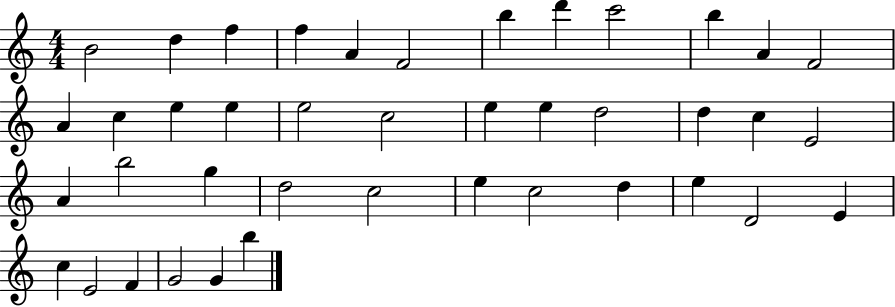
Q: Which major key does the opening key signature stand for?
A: C major